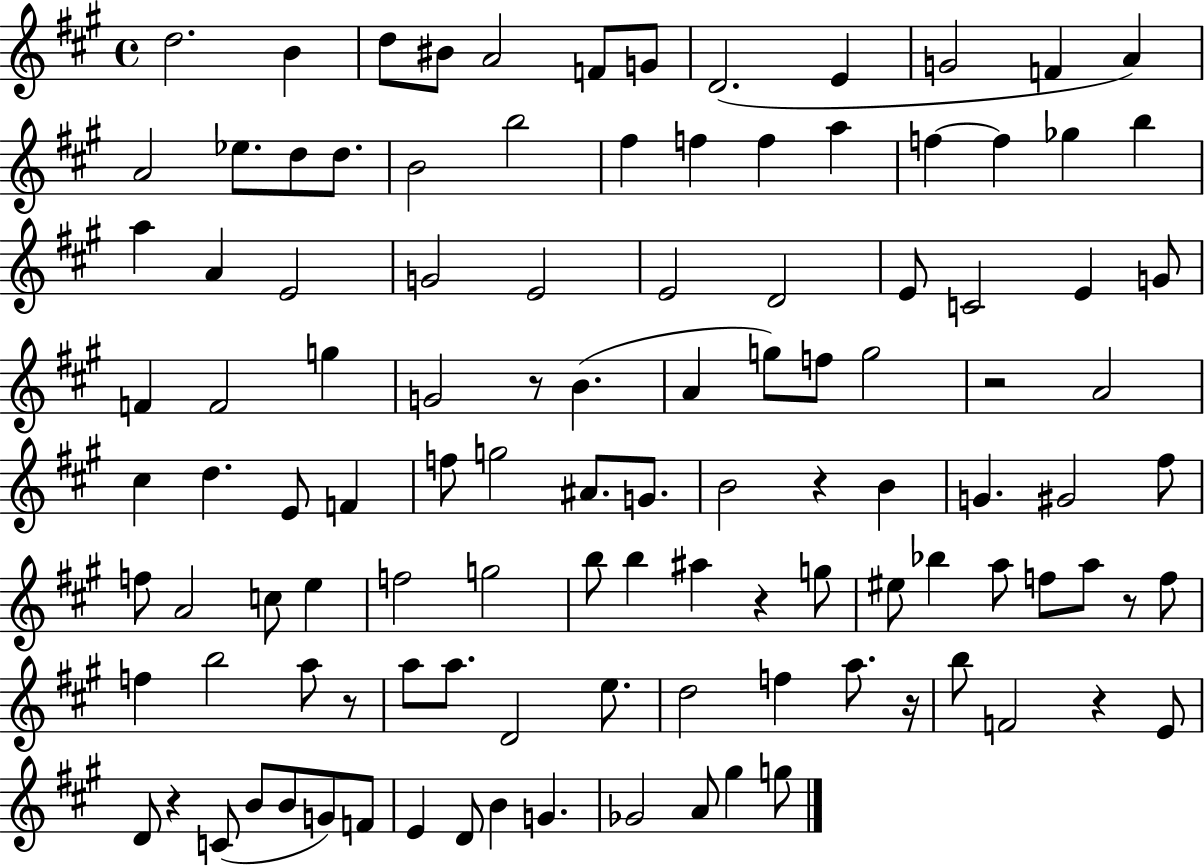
{
  \clef treble
  \time 4/4
  \defaultTimeSignature
  \key a \major
  d''2. b'4 | d''8 bis'8 a'2 f'8 g'8 | d'2.( e'4 | g'2 f'4 a'4) | \break a'2 ees''8. d''8 d''8. | b'2 b''2 | fis''4 f''4 f''4 a''4 | f''4~ f''4 ges''4 b''4 | \break a''4 a'4 e'2 | g'2 e'2 | e'2 d'2 | e'8 c'2 e'4 g'8 | \break f'4 f'2 g''4 | g'2 r8 b'4.( | a'4 g''8) f''8 g''2 | r2 a'2 | \break cis''4 d''4. e'8 f'4 | f''8 g''2 ais'8. g'8. | b'2 r4 b'4 | g'4. gis'2 fis''8 | \break f''8 a'2 c''8 e''4 | f''2 g''2 | b''8 b''4 ais''4 r4 g''8 | eis''8 bes''4 a''8 f''8 a''8 r8 f''8 | \break f''4 b''2 a''8 r8 | a''8 a''8. d'2 e''8. | d''2 f''4 a''8. r16 | b''8 f'2 r4 e'8 | \break d'8 r4 c'8( b'8 b'8 g'8) f'8 | e'4 d'8 b'4 g'4. | ges'2 a'8 gis''4 g''8 | \bar "|."
}